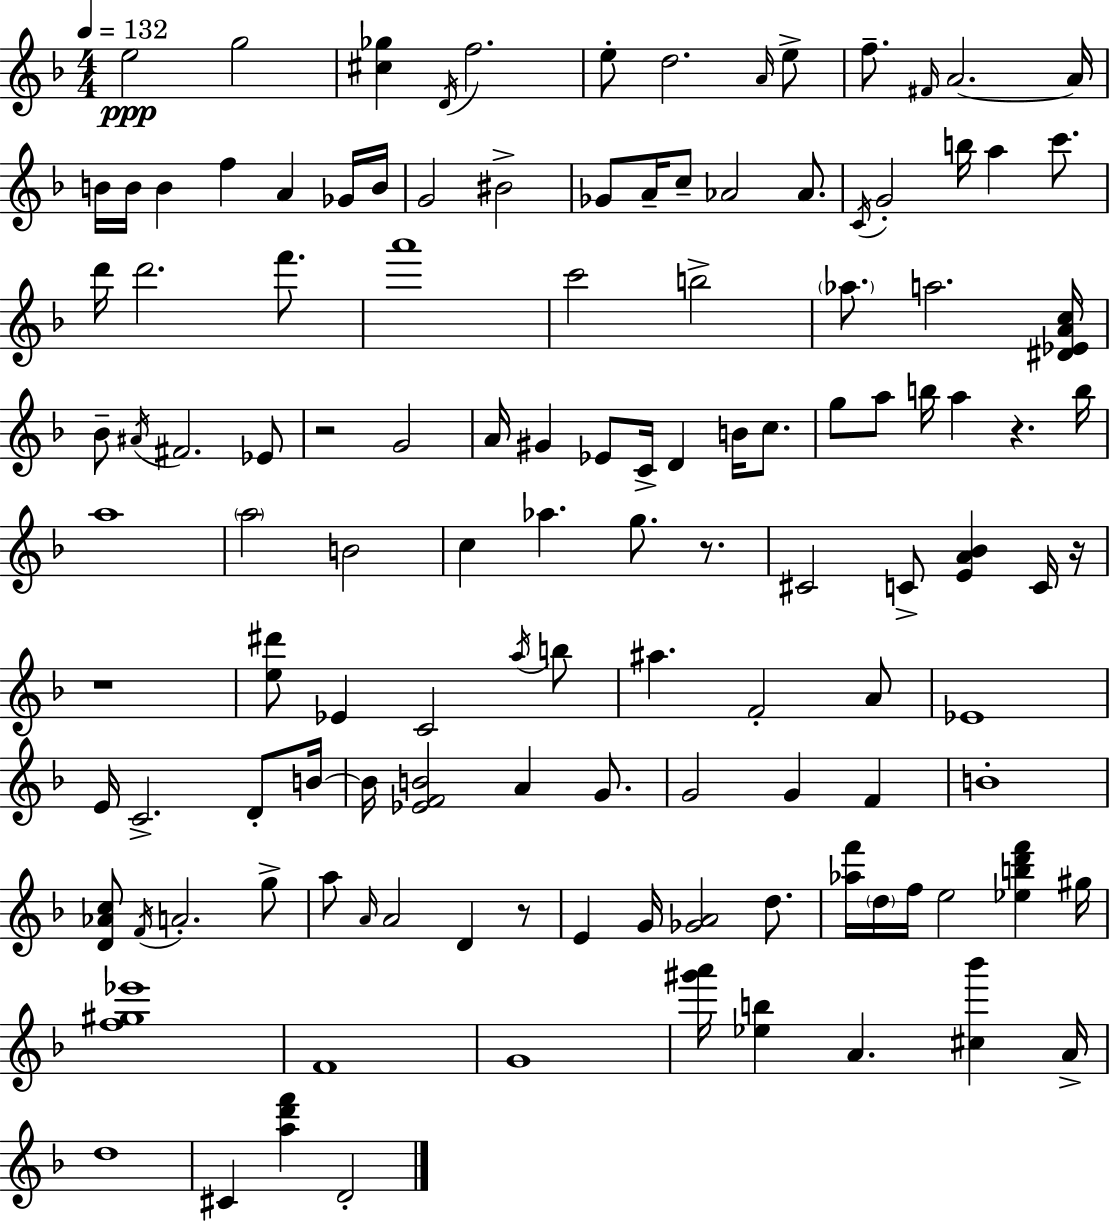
E5/h G5/h [C#5,Gb5]/q {D4/s} F5/h. E5/e D5/h. {A4/s} E5/e F5/e. {F#4/s} A4/h. A4/s B4/s B4/s B4/q F5/q A4/q Gb4/s B4/s G4/h B#4/h Gb4/e A4/s C5/e Ab4/h Ab4/e. {C4/s} G4/h B5/s A5/q C6/e. D6/s D6/h. F6/e. A6/w C6/h B5/h Ab5/e. A5/h. [D#4,Eb4,A4,C5]/s Bb4/e {A#4/s} F#4/h. Eb4/e R/h G4/h A4/s G#4/q Eb4/e C4/s D4/q B4/s C5/e. G5/e A5/e B5/s A5/q R/q. B5/s A5/w A5/h B4/h C5/q Ab5/q. G5/e. R/e. C#4/h C4/e [E4,A4,Bb4]/q C4/s R/s R/w [E5,D#6]/e Eb4/q C4/h {A5/s} B5/e A#5/q. F4/h A4/e Eb4/w E4/s C4/h. D4/e B4/s B4/s [Eb4,F4,B4]/h A4/q G4/e. G4/h G4/q F4/q B4/w [D4,Ab4,C5]/e {F4/s} A4/h. G5/e A5/e {A4/s} A4/h D4/q R/e E4/q G4/s [Gb4,A4]/h D5/e. [Ab5,F6]/s D5/s F5/s E5/h [Eb5,B5,D6,F6]/q G#5/s [F5,G#5,Eb6]/w F4/w G4/w [G#6,A6]/s [Eb5,B5]/q A4/q. [C#5,Bb6]/q A4/s D5/w C#4/q [A5,D6,F6]/q D4/h